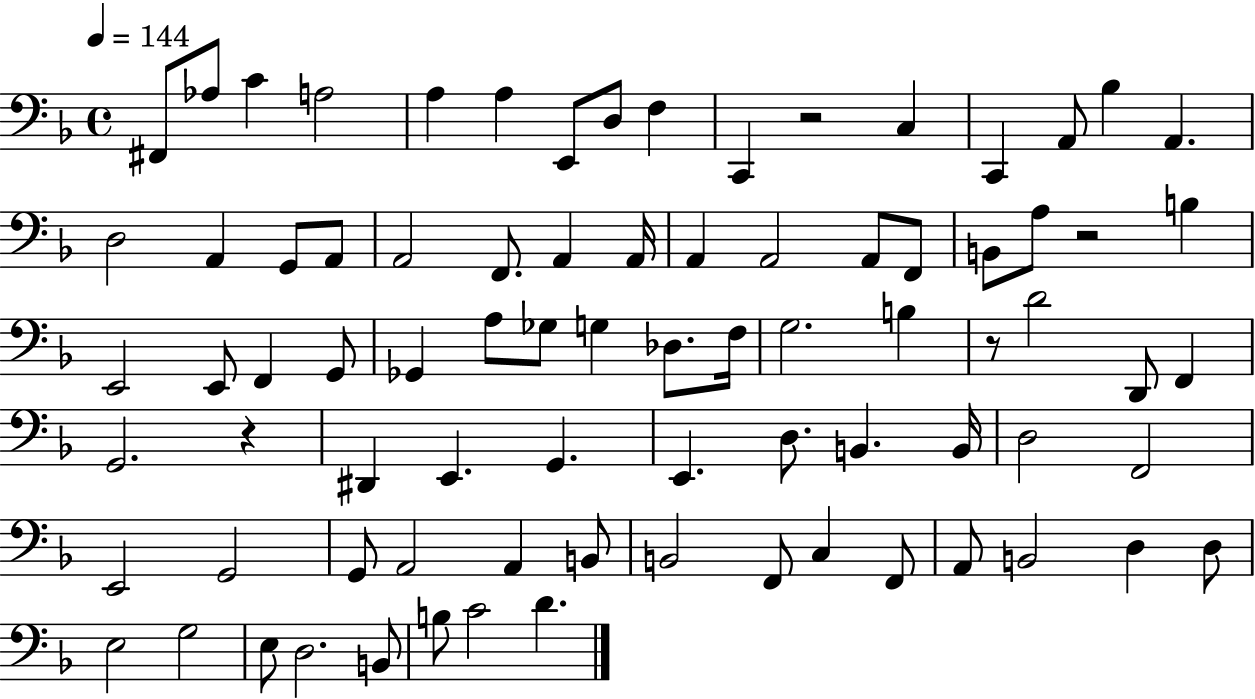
F#2/e Ab3/e C4/q A3/h A3/q A3/q E2/e D3/e F3/q C2/q R/h C3/q C2/q A2/e Bb3/q A2/q. D3/h A2/q G2/e A2/e A2/h F2/e. A2/q A2/s A2/q A2/h A2/e F2/e B2/e A3/e R/h B3/q E2/h E2/e F2/q G2/e Gb2/q A3/e Gb3/e G3/q Db3/e. F3/s G3/h. B3/q R/e D4/h D2/e F2/q G2/h. R/q D#2/q E2/q. G2/q. E2/q. D3/e. B2/q. B2/s D3/h F2/h E2/h G2/h G2/e A2/h A2/q B2/e B2/h F2/e C3/q F2/e A2/e B2/h D3/q D3/e E3/h G3/h E3/e D3/h. B2/e B3/e C4/h D4/q.